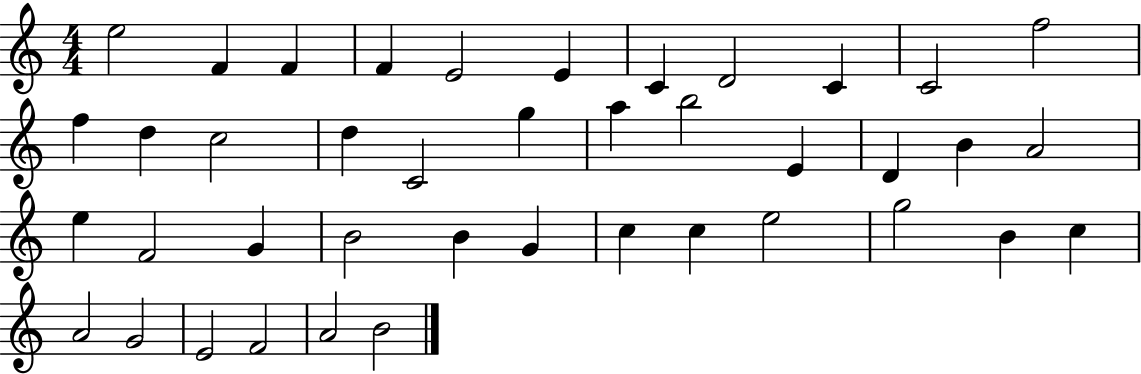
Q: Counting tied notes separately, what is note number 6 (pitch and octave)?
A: E4